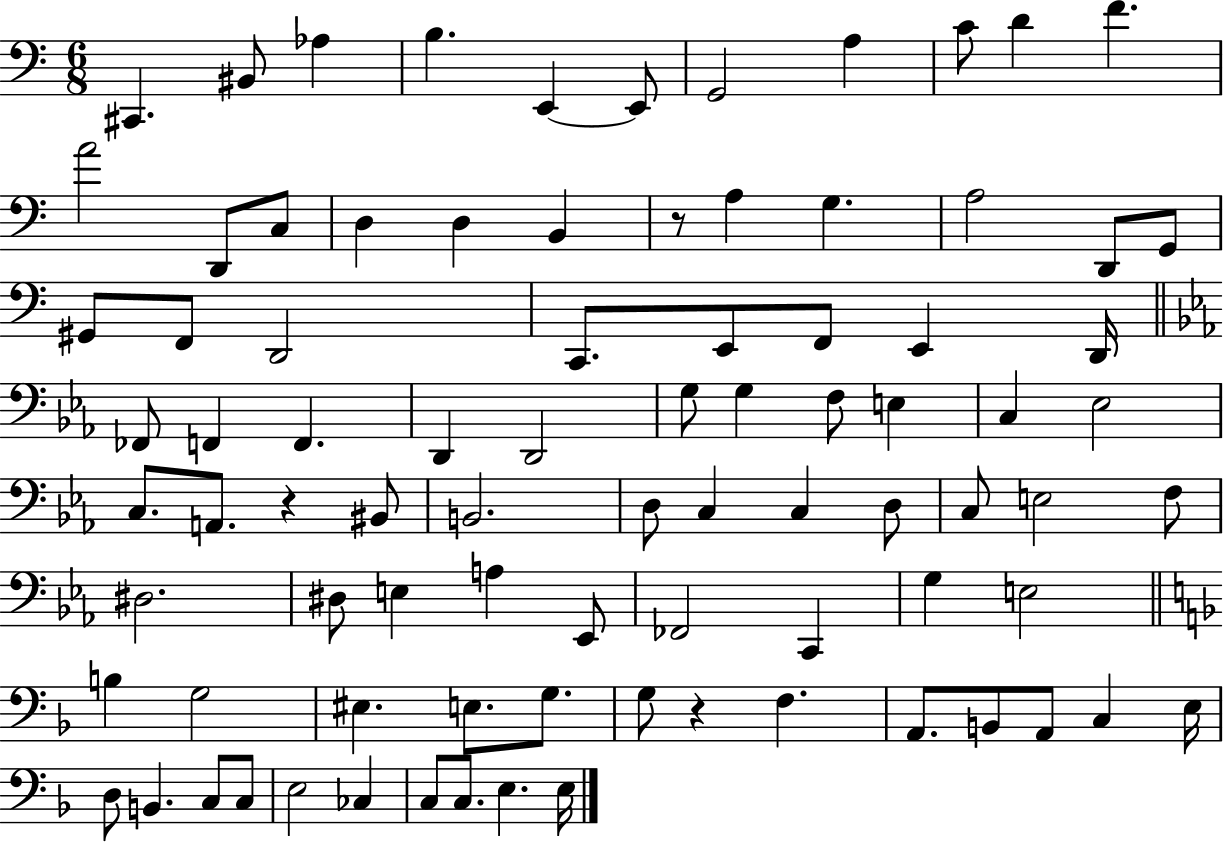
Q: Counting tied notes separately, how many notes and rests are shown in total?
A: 86